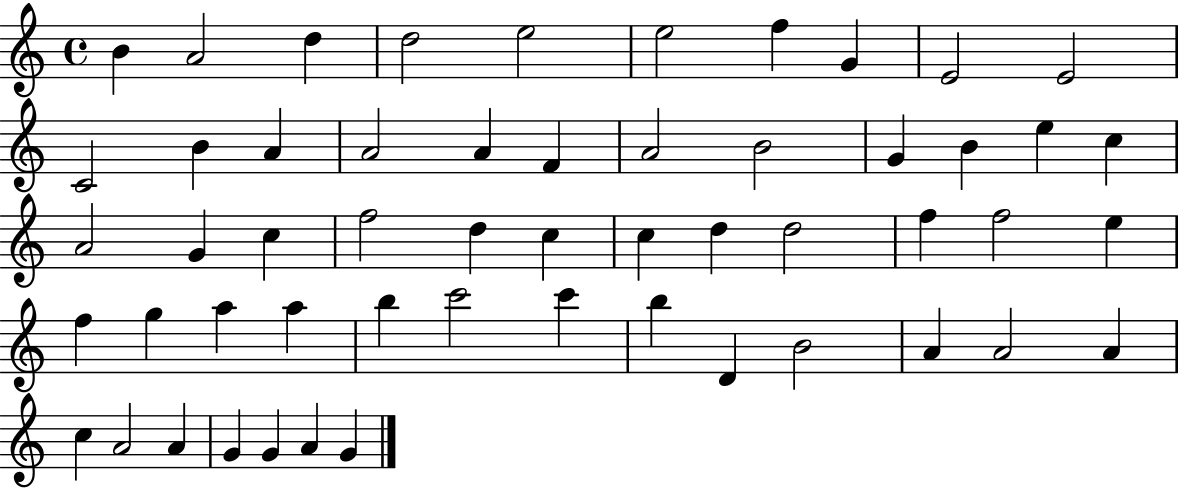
{
  \clef treble
  \time 4/4
  \defaultTimeSignature
  \key c \major
  b'4 a'2 d''4 | d''2 e''2 | e''2 f''4 g'4 | e'2 e'2 | \break c'2 b'4 a'4 | a'2 a'4 f'4 | a'2 b'2 | g'4 b'4 e''4 c''4 | \break a'2 g'4 c''4 | f''2 d''4 c''4 | c''4 d''4 d''2 | f''4 f''2 e''4 | \break f''4 g''4 a''4 a''4 | b''4 c'''2 c'''4 | b''4 d'4 b'2 | a'4 a'2 a'4 | \break c''4 a'2 a'4 | g'4 g'4 a'4 g'4 | \bar "|."
}